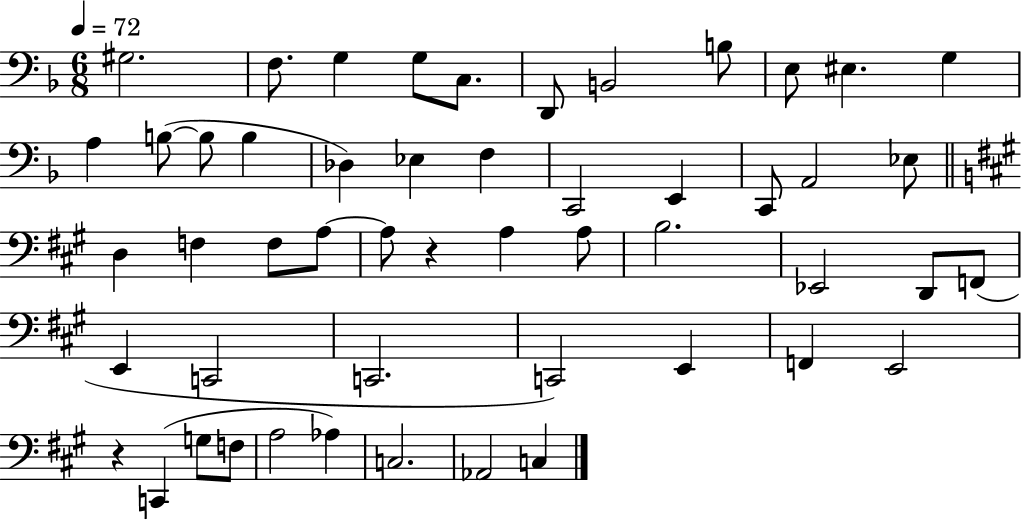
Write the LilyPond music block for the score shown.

{
  \clef bass
  \numericTimeSignature
  \time 6/8
  \key f \major
  \tempo 4 = 72
  gis2. | f8. g4 g8 c8. | d,8 b,2 b8 | e8 eis4. g4 | \break a4 b8~( b8 b4 | des4) ees4 f4 | c,2 e,4 | c,8 a,2 ees8 | \break \bar "||" \break \key a \major d4 f4 f8 a8~ | a8 r4 a4 a8 | b2. | ees,2 d,8 f,8( | \break e,4 c,2 | c,2. | c,2) e,4 | f,4 e,2 | \break r4 c,4( g8 f8 | a2 aes4) | c2. | aes,2 c4 | \break \bar "|."
}